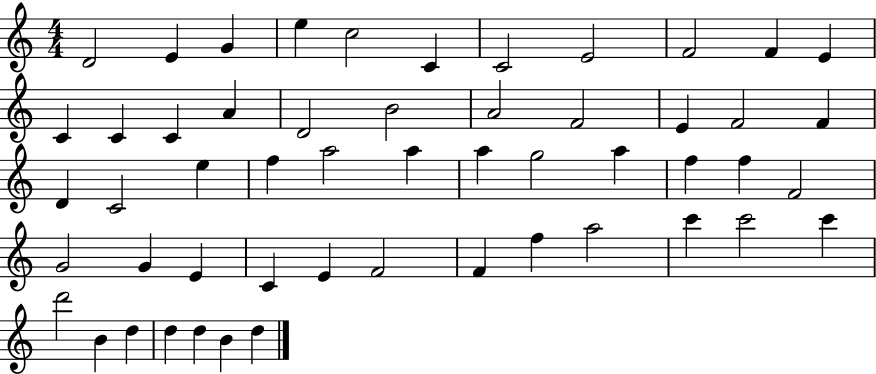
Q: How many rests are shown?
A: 0